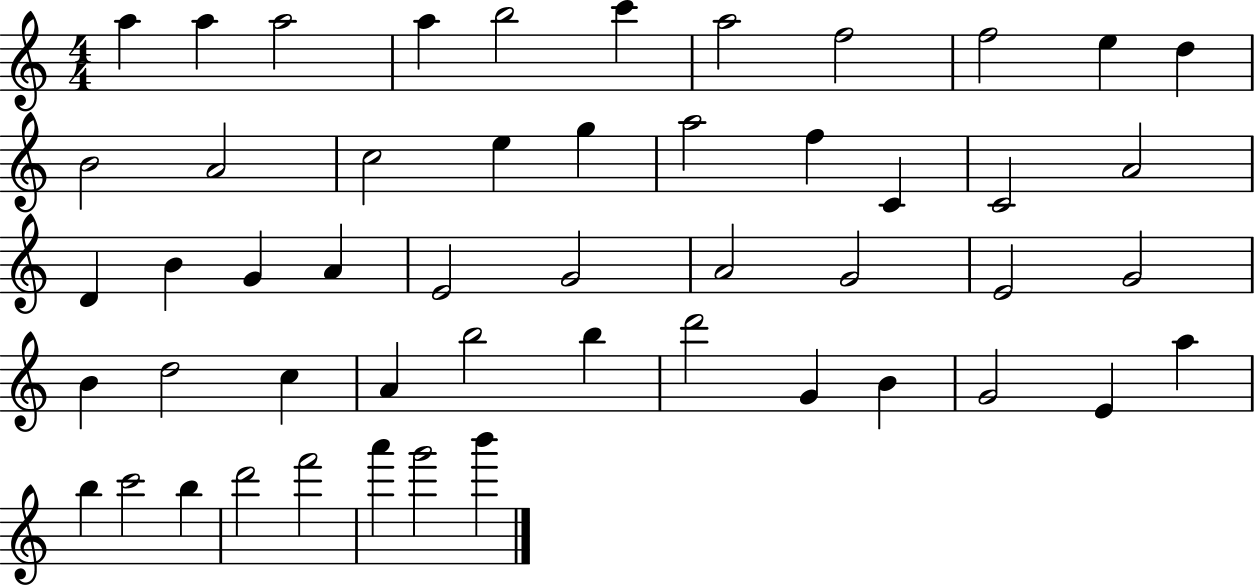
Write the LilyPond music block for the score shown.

{
  \clef treble
  \numericTimeSignature
  \time 4/4
  \key c \major
  a''4 a''4 a''2 | a''4 b''2 c'''4 | a''2 f''2 | f''2 e''4 d''4 | \break b'2 a'2 | c''2 e''4 g''4 | a''2 f''4 c'4 | c'2 a'2 | \break d'4 b'4 g'4 a'4 | e'2 g'2 | a'2 g'2 | e'2 g'2 | \break b'4 d''2 c''4 | a'4 b''2 b''4 | d'''2 g'4 b'4 | g'2 e'4 a''4 | \break b''4 c'''2 b''4 | d'''2 f'''2 | a'''4 g'''2 b'''4 | \bar "|."
}